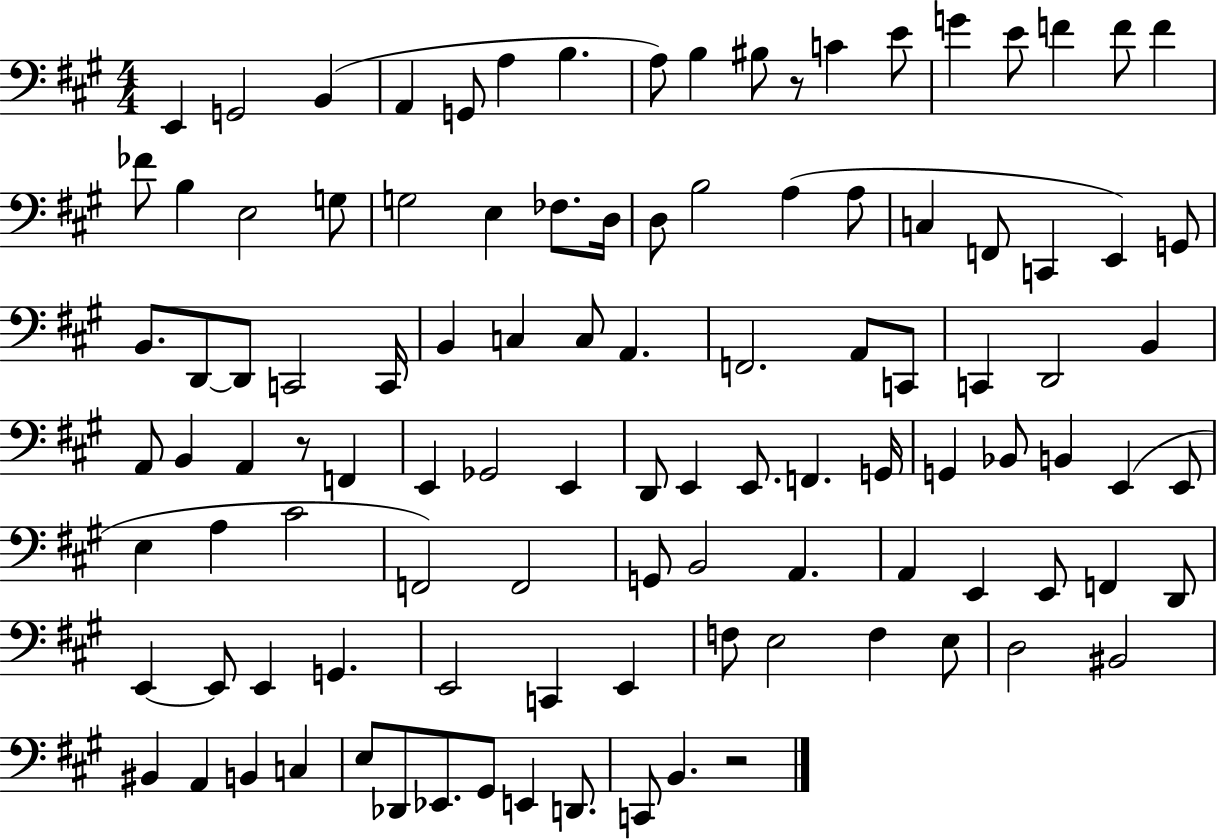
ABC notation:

X:1
T:
M:4/4
L:1/8
K:A clef=bass
E,,2 =G,,4 (B,,2 | A,,2 =G,, A,2 B,3 | A,) B,2 ^B, z =C2 E | =G2 E =F2 =F =F2 |
_F B,2 E,4 =G, | =G,4 E,2 _F,3/2 D,/2 | D, B,4 (A,2 A, | =C,2 =F,, =C,,2 E,,2) =G,, |
B,,3/2 D,,- D,, =C,,4 =C,,/2 | B,,2 =C,2 =C, A,,3 | =F,,6 A,, =C,, | =C,,2 D,,4 B,,2 |
A,, B,,2 A,,2 z =F,,2 | E,,2 _G,,4 E,,2 | D,, E,,2 E,,3/2 =F,,3 =G,,/2 | =G,,2 _B,, =B,,2 (E,,2 E,, |
E,2 A,2 C4 | =F,,4) =F,,4 | =G,, B,,4 A,,3 | A,,2 E,,2 E,, =F,,2 D,, |
E,,2- E,, E,,2 =G,,3 | E,,4 =C,,2 E,,2 | =F, E,4 =F,2 E, | D,4 ^B,,4 |
^B,,2 A,,2 =B,,2 =C,2 | E, _D,, _E,,3/2 G,, =E,,2 =D,,3/2 | =C,, B,,3 z4 |]